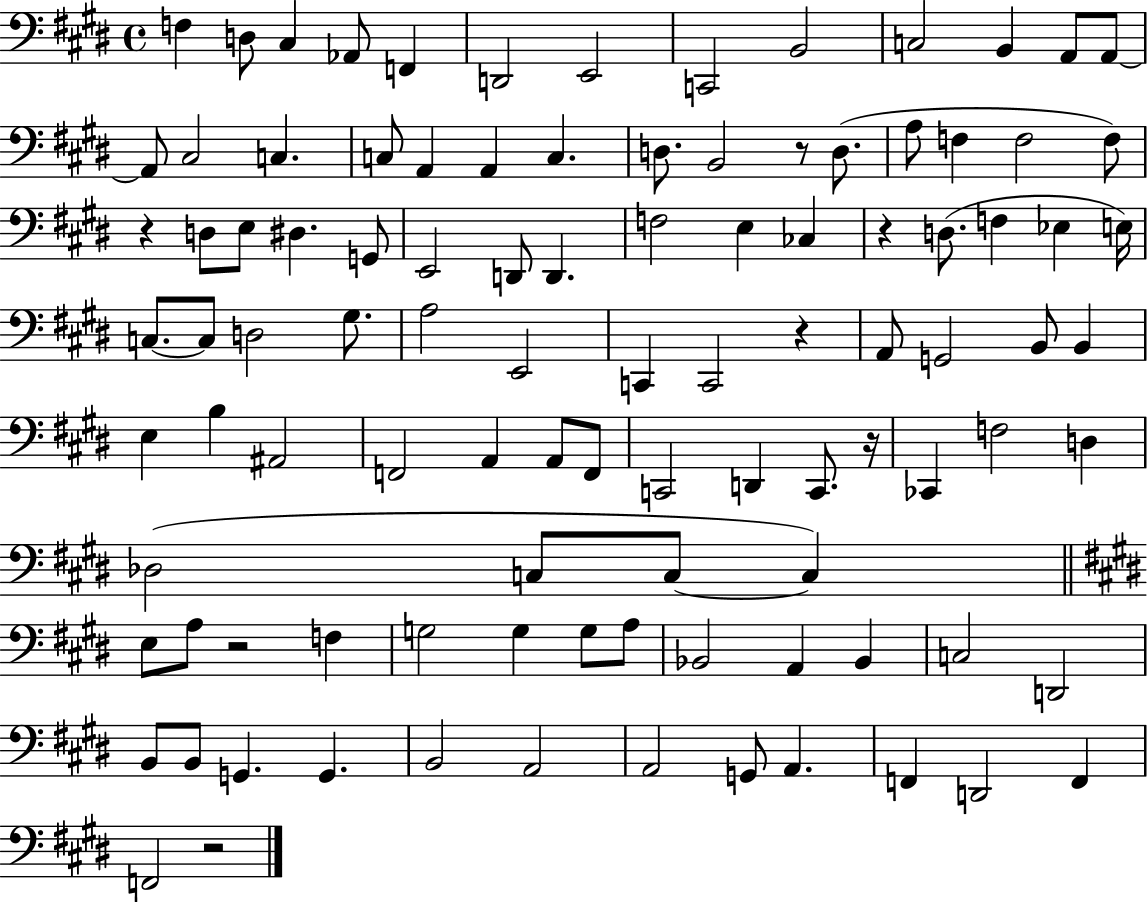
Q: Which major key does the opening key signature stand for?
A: E major